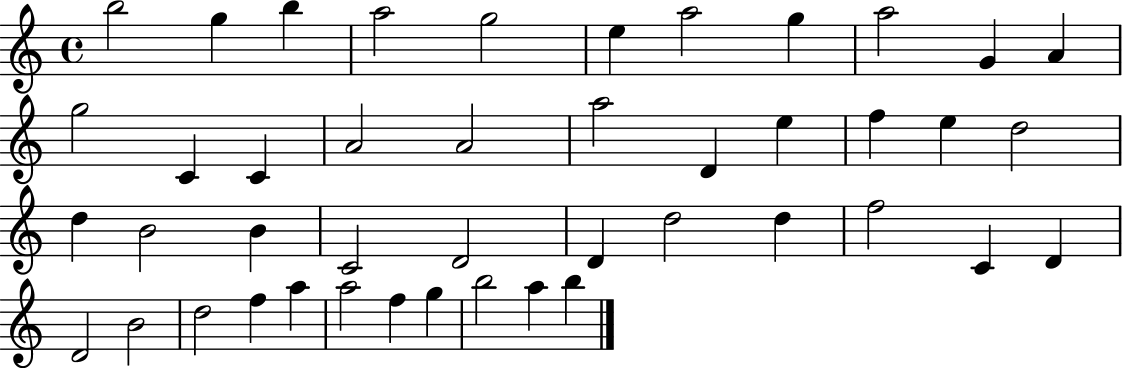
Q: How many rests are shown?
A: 0